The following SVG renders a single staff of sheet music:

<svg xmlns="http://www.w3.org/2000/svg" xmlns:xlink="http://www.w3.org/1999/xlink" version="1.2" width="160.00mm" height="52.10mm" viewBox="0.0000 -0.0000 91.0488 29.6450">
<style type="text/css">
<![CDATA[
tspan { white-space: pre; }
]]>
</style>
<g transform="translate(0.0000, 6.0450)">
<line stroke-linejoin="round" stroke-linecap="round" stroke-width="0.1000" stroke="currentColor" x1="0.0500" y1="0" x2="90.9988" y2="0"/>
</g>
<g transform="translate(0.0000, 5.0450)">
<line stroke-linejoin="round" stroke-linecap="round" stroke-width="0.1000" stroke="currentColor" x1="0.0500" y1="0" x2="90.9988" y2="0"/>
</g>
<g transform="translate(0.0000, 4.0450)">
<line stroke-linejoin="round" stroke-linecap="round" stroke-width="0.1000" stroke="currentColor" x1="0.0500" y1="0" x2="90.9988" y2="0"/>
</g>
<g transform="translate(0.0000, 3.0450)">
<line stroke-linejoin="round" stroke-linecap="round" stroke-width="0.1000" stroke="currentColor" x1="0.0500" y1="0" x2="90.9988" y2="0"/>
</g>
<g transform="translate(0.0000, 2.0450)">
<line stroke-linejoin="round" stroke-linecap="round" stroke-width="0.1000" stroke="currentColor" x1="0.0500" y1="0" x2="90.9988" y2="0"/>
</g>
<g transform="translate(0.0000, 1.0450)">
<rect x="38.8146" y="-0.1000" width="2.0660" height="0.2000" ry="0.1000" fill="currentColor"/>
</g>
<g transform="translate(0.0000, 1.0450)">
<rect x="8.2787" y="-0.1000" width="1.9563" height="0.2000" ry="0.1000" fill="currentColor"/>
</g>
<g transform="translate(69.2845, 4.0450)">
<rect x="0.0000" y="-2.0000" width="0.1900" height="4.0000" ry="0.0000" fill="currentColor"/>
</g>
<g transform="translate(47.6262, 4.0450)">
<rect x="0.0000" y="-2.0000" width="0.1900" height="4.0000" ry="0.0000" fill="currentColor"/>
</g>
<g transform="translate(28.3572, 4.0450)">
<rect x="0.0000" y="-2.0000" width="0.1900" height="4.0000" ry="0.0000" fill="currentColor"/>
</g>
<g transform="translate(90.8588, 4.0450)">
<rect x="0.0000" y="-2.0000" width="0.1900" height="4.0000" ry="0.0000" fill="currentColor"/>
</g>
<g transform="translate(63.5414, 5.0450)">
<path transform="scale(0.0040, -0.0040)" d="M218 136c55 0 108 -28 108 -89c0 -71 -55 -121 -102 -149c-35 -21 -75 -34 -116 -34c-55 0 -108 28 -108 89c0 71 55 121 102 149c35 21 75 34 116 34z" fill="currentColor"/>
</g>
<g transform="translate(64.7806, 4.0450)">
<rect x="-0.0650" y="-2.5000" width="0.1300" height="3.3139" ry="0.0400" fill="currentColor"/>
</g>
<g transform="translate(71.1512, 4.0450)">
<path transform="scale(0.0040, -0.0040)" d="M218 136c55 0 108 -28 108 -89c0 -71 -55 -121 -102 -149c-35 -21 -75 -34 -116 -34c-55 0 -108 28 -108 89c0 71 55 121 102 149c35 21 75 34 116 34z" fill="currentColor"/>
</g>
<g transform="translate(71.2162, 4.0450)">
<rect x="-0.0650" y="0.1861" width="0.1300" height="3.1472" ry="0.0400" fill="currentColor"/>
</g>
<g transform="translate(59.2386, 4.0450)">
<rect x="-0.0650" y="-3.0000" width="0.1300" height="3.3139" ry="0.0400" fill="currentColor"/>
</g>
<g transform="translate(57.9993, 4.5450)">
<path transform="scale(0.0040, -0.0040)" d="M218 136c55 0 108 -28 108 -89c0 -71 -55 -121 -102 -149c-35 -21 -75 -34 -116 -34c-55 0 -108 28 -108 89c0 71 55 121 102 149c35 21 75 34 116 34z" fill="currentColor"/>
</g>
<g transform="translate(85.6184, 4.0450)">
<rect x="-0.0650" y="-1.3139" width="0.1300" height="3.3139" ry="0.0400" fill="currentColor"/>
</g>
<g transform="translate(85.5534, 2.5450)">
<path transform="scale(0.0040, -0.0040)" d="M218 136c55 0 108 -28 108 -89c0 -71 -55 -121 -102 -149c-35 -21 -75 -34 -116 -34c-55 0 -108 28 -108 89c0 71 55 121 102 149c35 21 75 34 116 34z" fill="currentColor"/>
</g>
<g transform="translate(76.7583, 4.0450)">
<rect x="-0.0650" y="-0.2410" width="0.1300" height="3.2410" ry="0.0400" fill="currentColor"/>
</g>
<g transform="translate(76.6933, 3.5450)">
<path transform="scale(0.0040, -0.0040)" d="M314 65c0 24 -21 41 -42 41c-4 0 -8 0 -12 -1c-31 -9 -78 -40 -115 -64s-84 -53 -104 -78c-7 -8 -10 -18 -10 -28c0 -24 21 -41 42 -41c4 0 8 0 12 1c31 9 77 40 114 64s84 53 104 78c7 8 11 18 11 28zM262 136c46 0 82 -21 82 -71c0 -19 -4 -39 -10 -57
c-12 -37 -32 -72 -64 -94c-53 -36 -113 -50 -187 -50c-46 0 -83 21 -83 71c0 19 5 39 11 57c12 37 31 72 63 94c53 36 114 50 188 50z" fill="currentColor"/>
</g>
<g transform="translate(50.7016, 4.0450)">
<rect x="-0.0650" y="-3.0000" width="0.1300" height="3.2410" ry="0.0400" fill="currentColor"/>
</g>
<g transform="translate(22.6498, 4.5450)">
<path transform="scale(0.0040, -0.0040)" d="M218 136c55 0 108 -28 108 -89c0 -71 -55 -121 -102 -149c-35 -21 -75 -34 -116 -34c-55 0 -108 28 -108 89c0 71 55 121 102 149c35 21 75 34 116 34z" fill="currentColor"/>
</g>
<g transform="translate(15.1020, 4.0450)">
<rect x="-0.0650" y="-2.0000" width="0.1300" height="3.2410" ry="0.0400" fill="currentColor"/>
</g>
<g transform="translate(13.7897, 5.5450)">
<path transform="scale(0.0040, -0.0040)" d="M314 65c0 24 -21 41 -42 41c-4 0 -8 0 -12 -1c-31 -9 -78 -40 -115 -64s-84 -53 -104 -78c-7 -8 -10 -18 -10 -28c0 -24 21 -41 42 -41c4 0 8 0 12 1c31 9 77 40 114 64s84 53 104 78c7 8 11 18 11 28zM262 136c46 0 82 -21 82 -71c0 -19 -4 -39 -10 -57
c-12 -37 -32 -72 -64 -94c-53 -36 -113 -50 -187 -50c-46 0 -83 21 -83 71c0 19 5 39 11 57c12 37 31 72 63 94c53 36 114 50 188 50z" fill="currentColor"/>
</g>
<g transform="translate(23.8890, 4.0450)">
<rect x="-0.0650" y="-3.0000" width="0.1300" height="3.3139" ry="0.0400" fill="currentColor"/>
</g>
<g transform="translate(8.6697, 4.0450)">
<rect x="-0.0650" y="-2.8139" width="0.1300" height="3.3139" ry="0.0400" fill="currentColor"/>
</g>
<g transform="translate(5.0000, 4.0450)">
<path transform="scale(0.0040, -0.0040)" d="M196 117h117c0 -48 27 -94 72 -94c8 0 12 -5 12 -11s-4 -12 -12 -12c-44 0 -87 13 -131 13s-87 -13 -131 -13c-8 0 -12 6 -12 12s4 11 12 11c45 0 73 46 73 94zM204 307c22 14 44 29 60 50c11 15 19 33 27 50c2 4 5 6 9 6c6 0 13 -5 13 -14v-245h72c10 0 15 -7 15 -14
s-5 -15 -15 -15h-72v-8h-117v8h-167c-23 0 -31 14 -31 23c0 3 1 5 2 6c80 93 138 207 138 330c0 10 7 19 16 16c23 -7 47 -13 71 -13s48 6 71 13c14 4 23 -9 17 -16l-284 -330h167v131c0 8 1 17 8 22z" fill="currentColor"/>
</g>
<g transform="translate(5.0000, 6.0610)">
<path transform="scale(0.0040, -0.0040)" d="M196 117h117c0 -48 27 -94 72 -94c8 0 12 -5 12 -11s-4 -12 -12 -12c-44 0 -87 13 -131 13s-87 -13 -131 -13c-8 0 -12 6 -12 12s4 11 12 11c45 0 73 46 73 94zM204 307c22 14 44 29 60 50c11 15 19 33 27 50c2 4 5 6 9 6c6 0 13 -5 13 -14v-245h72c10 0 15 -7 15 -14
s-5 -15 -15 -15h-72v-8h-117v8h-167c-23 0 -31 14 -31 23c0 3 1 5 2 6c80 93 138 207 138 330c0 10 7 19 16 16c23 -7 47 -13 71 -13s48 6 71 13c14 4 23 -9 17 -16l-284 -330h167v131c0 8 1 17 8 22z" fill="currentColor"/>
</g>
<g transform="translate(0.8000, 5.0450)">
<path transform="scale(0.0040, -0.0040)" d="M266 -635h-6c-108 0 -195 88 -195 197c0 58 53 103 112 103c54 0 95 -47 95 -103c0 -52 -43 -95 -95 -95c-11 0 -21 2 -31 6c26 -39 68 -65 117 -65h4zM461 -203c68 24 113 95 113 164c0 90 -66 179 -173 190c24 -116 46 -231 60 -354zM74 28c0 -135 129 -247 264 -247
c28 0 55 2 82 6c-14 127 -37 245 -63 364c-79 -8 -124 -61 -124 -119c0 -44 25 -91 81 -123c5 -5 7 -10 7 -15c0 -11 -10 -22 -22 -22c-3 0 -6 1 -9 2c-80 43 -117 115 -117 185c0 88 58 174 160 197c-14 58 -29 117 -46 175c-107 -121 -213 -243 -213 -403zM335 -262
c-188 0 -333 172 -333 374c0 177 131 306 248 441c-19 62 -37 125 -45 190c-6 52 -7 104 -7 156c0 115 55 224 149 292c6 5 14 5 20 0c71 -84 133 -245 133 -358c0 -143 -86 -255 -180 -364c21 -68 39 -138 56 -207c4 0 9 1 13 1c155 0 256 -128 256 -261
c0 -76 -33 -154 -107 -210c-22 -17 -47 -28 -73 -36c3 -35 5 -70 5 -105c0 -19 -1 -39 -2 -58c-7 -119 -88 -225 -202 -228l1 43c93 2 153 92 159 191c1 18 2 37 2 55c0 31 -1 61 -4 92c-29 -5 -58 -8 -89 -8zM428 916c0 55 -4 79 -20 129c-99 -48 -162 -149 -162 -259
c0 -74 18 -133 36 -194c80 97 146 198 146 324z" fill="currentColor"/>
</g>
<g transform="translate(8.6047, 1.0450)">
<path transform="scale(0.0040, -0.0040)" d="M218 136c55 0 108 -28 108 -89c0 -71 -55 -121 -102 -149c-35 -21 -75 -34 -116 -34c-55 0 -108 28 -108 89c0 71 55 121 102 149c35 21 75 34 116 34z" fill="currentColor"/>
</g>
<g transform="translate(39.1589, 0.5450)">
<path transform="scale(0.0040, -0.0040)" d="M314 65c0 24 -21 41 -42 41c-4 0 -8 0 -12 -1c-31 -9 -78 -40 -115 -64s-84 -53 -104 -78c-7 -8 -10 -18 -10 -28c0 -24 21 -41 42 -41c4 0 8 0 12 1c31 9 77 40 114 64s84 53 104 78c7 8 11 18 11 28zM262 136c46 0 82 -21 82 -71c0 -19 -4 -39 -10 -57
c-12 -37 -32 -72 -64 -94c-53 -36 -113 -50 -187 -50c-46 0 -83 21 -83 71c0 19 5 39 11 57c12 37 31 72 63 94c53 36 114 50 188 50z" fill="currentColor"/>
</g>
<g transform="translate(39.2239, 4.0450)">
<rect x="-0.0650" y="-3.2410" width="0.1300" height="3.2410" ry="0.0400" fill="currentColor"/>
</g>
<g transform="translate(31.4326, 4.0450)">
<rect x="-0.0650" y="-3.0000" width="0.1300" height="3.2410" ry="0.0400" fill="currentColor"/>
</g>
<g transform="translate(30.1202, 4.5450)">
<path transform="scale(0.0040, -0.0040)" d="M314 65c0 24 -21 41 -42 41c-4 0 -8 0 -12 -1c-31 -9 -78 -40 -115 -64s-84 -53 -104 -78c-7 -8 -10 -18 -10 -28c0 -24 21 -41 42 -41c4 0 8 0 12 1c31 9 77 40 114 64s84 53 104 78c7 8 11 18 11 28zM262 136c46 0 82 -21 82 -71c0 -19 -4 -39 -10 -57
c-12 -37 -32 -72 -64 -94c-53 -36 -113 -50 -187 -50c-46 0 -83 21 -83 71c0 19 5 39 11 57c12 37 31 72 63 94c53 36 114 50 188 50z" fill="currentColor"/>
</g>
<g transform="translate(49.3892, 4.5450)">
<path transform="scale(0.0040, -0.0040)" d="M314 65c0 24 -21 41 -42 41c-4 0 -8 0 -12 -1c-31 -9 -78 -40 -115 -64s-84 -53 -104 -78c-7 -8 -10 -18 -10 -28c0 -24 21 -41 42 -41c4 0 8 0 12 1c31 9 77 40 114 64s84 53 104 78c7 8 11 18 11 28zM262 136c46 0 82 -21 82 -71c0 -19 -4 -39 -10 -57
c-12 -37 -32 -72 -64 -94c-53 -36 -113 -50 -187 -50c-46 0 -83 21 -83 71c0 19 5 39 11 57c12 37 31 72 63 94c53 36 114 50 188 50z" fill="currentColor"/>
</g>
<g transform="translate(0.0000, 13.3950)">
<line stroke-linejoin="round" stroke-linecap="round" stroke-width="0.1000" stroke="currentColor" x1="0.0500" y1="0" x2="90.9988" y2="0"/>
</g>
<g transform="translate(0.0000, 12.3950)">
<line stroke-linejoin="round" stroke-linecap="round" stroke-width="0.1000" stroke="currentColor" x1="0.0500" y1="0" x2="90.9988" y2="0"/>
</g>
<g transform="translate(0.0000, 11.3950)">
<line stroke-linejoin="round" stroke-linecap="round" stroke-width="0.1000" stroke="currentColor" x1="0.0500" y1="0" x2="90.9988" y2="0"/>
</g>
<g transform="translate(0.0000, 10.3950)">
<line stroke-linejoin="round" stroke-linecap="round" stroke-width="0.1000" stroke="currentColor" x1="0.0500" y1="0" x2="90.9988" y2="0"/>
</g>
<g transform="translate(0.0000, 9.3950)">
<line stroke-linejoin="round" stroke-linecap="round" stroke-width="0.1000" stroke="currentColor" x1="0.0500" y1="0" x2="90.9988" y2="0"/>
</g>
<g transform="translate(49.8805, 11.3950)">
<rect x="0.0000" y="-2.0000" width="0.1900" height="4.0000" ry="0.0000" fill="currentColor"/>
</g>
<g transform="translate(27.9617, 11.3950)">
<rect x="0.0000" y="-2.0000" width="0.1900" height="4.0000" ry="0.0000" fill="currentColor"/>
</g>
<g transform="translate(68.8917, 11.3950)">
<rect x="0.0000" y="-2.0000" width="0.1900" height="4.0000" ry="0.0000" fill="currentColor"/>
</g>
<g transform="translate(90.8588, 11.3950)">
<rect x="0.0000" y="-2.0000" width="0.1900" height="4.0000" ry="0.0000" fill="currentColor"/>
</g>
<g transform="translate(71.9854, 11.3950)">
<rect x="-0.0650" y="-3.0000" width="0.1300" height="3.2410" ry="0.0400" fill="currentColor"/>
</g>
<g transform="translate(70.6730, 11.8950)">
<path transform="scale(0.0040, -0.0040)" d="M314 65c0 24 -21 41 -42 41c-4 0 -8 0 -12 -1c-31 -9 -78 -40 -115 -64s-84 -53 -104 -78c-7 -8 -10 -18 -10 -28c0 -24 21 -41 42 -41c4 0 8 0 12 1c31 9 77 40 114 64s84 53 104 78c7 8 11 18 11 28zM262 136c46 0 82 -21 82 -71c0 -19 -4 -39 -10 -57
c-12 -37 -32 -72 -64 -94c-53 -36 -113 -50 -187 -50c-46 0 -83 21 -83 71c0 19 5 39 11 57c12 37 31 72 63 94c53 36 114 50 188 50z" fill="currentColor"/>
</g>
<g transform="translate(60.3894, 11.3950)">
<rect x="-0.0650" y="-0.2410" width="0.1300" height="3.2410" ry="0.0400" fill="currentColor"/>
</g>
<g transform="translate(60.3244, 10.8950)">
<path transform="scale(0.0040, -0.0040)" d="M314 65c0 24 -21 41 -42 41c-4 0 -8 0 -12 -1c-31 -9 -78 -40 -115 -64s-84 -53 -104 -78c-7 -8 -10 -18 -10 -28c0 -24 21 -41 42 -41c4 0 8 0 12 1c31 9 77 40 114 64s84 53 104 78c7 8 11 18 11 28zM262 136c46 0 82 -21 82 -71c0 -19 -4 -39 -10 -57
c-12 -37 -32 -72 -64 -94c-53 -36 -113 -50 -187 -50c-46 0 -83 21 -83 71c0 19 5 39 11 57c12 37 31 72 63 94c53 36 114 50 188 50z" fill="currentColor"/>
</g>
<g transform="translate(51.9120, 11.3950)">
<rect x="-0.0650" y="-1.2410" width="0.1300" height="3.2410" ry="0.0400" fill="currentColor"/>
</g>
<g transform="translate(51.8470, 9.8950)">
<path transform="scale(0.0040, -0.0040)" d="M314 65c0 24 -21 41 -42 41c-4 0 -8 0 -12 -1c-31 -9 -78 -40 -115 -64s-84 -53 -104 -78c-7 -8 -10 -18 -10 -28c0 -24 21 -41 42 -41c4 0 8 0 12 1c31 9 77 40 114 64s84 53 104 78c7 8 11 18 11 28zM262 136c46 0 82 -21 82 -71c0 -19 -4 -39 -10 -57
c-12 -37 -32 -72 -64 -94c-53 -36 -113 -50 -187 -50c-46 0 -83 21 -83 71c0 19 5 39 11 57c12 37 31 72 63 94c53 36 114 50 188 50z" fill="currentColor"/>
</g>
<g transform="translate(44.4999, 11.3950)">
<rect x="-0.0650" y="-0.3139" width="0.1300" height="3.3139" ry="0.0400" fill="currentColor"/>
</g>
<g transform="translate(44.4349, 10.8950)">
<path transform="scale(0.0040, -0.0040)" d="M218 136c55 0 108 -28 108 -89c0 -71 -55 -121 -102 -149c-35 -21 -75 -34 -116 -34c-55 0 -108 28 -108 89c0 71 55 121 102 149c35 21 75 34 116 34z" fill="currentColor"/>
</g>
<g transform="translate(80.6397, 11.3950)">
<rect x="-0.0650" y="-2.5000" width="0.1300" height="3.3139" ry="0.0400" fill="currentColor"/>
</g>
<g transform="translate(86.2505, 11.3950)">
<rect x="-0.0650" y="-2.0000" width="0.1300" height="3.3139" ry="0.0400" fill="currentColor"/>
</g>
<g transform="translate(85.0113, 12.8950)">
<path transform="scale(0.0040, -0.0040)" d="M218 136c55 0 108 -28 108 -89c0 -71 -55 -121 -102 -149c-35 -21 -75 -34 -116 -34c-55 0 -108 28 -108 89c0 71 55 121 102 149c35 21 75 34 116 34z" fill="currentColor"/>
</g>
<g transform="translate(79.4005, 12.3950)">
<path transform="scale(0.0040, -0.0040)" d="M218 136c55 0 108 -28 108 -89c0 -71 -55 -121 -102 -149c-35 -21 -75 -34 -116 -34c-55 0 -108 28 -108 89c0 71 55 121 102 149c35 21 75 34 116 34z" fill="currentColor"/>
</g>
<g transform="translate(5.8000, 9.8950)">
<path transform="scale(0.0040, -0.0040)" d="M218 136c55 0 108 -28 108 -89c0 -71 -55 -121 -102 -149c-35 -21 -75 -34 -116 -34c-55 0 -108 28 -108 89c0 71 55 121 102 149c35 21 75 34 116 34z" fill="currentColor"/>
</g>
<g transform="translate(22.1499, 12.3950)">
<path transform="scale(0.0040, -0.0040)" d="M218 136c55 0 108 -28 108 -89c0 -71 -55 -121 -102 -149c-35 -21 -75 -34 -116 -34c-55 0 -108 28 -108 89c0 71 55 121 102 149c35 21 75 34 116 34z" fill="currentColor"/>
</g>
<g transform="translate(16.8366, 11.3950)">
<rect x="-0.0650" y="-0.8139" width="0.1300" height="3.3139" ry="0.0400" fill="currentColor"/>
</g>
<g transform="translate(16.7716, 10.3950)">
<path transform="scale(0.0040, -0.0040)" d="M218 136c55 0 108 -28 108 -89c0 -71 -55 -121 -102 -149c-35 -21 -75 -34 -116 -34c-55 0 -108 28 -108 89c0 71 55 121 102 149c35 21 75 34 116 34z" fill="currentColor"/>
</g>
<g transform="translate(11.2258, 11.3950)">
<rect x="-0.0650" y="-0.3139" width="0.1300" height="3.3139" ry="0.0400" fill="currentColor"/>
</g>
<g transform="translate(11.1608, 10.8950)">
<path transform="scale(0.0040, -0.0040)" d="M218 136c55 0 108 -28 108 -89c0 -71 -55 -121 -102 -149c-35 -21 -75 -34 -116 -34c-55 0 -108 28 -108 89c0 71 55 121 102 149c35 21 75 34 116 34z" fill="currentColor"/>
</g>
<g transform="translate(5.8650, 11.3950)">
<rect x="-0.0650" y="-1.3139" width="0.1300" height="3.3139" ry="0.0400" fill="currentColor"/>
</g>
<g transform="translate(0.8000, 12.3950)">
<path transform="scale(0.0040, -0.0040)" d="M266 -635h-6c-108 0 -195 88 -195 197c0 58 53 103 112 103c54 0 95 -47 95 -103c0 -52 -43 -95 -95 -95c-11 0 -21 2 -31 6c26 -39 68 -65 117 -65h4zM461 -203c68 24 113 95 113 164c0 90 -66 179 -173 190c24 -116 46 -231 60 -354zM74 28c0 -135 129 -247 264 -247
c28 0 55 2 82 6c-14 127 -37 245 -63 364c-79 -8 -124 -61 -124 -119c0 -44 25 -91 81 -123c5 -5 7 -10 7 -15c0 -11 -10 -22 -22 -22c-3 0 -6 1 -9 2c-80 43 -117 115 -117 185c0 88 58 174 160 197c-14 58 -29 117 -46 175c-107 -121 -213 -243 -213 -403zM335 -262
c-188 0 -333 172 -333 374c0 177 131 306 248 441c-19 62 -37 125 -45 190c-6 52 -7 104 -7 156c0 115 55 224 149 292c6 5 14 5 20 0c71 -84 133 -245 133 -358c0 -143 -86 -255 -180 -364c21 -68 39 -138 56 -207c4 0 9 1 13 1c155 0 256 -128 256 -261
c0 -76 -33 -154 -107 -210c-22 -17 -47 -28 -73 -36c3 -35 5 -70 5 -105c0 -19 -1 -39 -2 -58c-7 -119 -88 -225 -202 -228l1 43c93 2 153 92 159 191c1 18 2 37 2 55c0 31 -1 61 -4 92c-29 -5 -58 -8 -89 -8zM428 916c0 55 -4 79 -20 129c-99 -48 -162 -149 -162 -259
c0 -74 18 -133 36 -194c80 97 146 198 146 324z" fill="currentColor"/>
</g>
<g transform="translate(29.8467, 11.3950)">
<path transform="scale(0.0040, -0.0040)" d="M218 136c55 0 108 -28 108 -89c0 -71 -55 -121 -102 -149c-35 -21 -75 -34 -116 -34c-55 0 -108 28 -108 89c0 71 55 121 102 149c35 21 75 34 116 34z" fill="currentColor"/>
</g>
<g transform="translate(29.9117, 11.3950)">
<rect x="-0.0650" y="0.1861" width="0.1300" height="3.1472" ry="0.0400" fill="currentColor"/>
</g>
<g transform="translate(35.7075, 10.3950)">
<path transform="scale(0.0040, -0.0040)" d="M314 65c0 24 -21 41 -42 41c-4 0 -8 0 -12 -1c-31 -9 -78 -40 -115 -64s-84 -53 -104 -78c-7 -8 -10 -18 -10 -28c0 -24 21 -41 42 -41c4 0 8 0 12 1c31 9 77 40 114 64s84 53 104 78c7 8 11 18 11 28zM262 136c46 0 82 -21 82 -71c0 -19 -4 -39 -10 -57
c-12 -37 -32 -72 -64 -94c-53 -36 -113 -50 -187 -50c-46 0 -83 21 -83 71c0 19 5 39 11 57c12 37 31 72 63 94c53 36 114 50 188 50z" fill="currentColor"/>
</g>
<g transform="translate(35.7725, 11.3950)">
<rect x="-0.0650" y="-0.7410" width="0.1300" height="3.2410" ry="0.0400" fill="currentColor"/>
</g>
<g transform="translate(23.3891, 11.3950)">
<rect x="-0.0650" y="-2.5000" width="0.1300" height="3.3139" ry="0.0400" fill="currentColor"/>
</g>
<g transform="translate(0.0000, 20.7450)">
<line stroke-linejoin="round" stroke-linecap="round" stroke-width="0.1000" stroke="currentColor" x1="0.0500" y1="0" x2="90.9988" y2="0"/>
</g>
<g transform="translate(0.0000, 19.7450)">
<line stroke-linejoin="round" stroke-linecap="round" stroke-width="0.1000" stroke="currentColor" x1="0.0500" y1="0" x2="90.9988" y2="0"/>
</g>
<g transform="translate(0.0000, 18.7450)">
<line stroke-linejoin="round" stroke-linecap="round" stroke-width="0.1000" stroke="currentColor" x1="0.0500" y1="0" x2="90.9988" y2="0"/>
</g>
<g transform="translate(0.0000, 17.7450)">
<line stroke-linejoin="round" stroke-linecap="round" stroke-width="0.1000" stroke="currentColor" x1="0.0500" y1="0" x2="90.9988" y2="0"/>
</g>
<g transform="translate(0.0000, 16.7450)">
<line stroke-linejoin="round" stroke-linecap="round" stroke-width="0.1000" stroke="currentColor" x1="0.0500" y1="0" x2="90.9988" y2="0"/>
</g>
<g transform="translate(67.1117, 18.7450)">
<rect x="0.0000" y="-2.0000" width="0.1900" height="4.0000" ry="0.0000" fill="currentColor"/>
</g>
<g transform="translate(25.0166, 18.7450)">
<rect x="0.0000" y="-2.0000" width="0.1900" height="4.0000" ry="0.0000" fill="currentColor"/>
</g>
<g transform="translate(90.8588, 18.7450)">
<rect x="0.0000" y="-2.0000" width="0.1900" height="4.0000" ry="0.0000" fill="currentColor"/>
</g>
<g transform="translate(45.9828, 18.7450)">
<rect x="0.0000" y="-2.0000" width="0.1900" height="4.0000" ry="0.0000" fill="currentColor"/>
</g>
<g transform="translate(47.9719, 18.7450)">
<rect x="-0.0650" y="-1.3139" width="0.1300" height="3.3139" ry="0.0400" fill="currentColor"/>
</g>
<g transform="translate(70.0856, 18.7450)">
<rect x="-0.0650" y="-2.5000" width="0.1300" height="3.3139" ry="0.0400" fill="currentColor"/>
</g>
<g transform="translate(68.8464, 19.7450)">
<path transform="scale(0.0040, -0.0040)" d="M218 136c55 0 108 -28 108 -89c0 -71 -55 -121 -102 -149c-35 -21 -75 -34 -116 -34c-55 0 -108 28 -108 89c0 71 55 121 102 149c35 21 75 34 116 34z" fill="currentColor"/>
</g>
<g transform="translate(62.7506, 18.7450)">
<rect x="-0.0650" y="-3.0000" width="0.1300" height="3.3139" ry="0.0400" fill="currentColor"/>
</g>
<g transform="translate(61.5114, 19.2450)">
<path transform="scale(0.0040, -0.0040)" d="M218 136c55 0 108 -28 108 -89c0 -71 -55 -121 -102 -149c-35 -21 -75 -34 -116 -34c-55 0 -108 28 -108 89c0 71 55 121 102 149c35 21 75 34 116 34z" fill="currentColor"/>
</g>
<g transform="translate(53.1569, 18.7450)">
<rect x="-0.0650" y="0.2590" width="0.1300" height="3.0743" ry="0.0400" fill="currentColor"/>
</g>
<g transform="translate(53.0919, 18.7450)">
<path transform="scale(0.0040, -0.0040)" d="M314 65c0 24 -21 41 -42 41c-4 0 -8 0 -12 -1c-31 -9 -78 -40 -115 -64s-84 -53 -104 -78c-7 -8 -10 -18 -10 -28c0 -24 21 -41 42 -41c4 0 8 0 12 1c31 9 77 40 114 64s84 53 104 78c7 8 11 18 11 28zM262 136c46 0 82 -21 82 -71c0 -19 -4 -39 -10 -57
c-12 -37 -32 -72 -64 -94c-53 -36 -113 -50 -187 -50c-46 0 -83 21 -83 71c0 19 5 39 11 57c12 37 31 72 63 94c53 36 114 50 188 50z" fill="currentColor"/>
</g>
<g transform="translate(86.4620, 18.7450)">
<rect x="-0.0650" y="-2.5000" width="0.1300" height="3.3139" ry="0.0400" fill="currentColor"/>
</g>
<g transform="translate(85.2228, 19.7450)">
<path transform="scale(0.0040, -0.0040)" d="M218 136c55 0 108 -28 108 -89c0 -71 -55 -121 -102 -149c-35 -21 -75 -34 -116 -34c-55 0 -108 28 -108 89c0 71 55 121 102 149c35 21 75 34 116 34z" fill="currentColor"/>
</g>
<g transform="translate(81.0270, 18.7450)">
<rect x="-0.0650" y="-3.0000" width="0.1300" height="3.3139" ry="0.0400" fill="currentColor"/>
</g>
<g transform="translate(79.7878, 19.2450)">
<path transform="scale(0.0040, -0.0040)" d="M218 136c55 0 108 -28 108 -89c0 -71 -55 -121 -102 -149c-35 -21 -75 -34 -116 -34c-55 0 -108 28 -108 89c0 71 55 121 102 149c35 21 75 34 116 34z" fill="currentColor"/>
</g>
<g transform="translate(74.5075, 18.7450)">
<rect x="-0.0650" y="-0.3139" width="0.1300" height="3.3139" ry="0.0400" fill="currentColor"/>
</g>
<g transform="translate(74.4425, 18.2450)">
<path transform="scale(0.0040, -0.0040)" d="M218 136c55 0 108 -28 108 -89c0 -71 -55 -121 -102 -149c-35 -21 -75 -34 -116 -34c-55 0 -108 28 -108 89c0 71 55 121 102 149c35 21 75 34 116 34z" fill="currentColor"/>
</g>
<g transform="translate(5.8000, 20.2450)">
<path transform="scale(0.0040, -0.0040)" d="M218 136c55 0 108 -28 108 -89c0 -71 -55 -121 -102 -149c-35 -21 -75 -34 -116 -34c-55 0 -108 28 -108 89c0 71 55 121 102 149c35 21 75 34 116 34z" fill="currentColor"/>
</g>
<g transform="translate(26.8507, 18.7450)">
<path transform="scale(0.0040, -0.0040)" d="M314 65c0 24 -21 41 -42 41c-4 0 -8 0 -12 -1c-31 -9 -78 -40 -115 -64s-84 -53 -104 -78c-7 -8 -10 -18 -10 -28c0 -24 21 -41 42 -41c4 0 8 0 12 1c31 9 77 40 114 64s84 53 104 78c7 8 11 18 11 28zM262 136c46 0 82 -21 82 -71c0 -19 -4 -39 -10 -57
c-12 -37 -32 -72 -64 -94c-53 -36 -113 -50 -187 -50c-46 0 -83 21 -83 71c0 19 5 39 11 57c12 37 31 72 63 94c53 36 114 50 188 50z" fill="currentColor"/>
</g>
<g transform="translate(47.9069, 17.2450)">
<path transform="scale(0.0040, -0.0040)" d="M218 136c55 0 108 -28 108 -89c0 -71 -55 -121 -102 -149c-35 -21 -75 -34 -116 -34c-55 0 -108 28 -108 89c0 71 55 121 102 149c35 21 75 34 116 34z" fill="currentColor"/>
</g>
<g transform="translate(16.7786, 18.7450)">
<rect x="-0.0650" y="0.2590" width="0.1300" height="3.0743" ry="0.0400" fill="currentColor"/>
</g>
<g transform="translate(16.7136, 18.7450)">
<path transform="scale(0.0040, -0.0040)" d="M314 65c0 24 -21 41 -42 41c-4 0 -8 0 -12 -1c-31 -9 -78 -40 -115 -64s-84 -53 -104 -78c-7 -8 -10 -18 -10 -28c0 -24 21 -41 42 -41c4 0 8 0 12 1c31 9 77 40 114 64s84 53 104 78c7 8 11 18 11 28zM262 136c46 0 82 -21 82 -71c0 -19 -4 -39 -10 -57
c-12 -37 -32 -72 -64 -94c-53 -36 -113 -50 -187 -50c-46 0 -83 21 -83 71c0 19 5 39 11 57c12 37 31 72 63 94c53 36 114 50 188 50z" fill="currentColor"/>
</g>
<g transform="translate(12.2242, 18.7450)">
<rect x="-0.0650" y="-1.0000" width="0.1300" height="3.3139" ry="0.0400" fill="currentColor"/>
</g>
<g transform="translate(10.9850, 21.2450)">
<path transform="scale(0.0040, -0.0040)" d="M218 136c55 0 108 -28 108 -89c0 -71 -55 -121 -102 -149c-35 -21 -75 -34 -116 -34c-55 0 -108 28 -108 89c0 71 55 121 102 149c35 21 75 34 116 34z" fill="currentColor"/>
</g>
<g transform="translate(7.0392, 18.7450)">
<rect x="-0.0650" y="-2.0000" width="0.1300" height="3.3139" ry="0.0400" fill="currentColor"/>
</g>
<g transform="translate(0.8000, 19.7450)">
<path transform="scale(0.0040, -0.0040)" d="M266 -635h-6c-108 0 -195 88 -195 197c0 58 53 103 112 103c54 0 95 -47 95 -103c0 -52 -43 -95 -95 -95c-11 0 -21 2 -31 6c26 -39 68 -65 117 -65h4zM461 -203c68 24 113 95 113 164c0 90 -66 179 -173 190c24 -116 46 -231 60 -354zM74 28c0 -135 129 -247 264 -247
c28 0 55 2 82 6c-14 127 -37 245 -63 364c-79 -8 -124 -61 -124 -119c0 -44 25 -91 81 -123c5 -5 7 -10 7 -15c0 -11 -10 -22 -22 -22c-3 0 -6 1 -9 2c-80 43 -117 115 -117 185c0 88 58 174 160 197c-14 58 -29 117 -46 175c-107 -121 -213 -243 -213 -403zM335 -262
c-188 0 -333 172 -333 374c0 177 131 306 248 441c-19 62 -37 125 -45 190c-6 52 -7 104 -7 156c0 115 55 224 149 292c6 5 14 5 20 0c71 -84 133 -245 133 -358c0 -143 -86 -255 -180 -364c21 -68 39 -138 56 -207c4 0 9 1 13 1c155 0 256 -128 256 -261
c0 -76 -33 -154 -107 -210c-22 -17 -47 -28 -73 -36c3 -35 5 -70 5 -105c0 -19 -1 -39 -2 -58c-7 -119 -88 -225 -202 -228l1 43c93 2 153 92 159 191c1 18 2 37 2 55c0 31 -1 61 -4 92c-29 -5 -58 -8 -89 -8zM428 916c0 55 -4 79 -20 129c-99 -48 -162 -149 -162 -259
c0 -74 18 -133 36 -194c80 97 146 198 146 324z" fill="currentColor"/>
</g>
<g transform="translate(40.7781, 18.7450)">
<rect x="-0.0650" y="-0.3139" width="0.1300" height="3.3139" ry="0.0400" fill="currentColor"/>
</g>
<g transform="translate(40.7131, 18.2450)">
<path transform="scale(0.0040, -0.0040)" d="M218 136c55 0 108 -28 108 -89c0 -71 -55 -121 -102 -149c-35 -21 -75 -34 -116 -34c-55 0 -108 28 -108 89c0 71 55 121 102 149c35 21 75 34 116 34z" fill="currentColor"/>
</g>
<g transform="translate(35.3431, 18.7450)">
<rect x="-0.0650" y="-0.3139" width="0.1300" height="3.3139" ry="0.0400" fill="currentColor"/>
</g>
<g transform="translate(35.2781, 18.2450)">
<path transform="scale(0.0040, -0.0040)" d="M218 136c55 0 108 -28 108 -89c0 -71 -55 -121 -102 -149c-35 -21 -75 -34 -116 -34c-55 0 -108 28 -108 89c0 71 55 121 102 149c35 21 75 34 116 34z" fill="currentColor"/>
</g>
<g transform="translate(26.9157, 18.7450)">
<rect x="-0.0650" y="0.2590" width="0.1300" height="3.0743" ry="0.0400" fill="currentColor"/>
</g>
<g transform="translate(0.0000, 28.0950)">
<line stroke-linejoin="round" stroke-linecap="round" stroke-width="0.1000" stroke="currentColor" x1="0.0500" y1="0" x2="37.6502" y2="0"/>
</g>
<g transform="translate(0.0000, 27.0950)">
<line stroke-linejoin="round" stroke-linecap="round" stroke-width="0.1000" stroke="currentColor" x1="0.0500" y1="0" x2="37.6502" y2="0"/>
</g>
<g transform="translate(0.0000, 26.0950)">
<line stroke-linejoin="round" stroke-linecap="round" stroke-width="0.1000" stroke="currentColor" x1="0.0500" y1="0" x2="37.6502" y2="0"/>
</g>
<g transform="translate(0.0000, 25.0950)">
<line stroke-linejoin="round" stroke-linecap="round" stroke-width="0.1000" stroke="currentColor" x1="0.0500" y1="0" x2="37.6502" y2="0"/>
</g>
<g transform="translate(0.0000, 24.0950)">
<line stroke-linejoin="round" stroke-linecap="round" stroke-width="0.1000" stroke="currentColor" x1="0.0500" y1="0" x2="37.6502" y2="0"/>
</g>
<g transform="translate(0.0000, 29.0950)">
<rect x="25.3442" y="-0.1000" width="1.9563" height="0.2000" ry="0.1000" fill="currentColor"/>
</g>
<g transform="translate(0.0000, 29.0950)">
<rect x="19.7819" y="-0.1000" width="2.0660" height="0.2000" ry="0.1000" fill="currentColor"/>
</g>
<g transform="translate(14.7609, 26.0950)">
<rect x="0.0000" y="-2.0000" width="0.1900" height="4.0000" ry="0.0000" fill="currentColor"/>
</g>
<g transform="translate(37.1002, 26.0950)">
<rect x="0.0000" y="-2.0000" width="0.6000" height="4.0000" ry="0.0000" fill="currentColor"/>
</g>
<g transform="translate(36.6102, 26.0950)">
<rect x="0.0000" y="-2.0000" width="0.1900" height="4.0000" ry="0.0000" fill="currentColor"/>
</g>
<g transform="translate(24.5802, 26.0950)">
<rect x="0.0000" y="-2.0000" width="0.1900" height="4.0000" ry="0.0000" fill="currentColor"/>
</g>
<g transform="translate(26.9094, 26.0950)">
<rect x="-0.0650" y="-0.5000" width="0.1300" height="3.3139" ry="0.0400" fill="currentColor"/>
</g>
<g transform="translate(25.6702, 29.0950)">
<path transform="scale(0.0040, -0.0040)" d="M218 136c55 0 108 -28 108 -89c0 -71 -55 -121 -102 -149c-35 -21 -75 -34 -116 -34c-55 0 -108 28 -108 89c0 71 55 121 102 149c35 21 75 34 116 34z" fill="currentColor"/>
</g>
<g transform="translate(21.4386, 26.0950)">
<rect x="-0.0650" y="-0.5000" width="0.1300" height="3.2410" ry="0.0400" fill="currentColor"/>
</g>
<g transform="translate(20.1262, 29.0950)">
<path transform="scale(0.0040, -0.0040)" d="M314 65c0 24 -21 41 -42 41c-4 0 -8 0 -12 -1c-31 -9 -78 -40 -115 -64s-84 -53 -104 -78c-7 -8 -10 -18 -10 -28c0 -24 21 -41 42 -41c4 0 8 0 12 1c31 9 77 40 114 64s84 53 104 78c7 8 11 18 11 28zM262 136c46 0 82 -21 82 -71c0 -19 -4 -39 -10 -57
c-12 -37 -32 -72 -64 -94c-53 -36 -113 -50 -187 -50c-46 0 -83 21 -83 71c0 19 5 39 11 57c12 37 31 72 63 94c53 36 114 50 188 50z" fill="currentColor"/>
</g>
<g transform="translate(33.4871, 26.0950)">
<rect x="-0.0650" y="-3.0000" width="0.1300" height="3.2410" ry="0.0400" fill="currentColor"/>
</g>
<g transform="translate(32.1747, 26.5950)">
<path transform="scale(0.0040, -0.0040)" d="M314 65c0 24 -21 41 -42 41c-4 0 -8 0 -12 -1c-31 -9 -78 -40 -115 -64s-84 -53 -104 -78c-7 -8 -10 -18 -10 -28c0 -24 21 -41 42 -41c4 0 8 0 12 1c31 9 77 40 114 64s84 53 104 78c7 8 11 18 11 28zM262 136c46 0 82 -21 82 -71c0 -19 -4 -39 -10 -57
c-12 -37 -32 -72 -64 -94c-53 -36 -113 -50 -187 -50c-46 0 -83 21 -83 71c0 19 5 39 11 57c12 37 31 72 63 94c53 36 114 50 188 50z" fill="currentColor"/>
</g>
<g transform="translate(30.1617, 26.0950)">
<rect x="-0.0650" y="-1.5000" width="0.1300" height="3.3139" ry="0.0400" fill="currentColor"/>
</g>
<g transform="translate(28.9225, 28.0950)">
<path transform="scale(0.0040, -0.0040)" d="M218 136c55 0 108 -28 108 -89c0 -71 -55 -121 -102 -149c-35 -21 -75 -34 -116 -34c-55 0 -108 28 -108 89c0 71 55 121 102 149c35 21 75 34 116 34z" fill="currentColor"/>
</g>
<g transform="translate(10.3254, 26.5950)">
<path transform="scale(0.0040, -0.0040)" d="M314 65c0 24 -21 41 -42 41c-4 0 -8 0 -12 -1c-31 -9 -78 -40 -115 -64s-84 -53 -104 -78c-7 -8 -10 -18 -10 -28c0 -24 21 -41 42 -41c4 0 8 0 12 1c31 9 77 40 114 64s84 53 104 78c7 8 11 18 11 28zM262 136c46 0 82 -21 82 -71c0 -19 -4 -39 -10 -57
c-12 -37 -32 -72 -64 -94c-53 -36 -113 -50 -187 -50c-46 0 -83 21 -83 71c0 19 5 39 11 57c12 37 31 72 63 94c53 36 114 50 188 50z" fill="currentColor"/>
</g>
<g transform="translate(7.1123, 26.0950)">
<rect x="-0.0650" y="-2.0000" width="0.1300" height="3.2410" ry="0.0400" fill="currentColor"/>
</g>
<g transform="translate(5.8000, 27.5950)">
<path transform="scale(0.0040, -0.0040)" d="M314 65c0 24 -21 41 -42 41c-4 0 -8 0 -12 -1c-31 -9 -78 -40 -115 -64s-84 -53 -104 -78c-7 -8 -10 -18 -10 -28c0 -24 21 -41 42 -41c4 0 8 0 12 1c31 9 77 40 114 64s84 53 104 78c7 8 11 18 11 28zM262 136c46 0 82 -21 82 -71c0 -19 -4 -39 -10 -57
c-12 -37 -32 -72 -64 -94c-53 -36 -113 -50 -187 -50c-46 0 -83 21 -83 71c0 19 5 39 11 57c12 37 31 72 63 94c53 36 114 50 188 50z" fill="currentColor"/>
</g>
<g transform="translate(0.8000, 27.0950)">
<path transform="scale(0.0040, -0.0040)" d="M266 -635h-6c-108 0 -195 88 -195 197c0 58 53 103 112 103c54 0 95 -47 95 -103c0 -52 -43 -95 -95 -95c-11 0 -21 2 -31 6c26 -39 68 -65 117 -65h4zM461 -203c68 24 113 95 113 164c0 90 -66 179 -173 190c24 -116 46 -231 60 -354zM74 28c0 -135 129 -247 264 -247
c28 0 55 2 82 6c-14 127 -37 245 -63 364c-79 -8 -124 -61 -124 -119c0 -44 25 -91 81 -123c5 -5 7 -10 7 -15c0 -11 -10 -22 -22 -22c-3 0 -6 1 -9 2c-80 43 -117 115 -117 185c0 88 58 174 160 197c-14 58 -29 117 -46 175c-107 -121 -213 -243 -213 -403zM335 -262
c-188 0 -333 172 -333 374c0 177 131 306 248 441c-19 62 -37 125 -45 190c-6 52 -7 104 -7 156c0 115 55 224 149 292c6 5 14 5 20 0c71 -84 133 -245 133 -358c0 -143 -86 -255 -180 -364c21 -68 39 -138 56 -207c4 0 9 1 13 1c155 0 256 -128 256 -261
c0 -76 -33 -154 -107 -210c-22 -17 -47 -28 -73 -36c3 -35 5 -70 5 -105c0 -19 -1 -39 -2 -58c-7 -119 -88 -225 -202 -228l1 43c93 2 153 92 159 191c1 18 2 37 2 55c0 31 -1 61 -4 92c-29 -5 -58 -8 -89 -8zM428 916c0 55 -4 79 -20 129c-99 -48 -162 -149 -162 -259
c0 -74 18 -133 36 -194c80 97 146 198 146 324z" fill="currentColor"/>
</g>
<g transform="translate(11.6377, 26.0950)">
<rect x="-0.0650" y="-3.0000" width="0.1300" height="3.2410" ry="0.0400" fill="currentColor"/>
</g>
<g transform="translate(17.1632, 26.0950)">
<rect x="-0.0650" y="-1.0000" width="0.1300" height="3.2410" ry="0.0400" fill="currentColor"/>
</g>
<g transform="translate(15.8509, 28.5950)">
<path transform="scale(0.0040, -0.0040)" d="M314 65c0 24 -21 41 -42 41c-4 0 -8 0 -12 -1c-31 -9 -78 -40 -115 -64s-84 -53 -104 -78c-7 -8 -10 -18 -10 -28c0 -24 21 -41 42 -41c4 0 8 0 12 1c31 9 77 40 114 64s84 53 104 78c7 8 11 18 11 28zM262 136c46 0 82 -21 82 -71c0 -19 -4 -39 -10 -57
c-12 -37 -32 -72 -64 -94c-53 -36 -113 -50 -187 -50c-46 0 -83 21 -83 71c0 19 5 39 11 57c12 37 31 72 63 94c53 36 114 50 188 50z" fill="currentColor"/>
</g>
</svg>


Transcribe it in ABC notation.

X:1
T:
M:4/4
L:1/8
K:C
a2 F4 A2 | A4 b4 | A4 A2 G2 | B2 c4 e2 |
e2 c2 d2 G2 | B2 d4 c2 | e4 c4 | A4 G2 F2 |
F2 D2 B4 | B4 c2 c2 | e2 B4 A2 | G2 c2 A2 G2 |
F4 A4 | D4 C4 | C2 E2 A4 |]